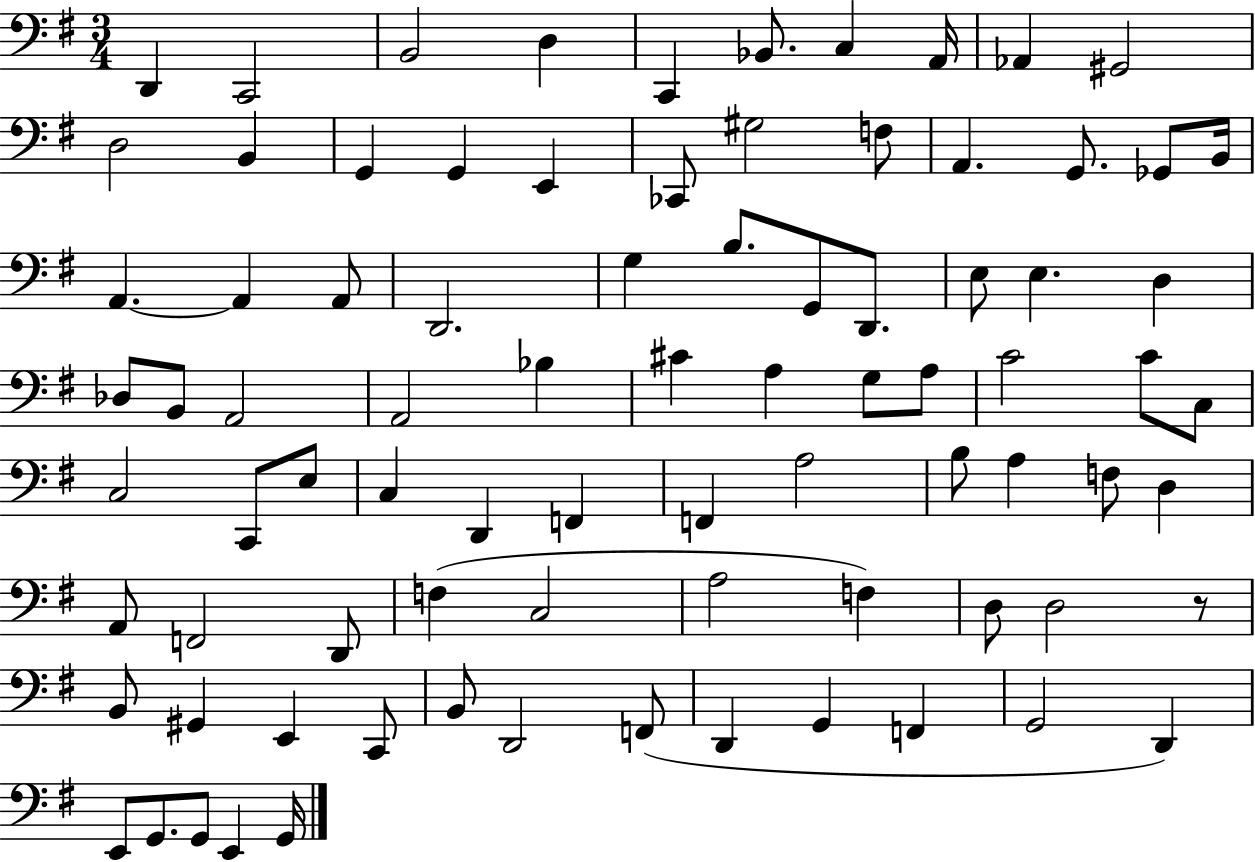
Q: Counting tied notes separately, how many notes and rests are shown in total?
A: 84